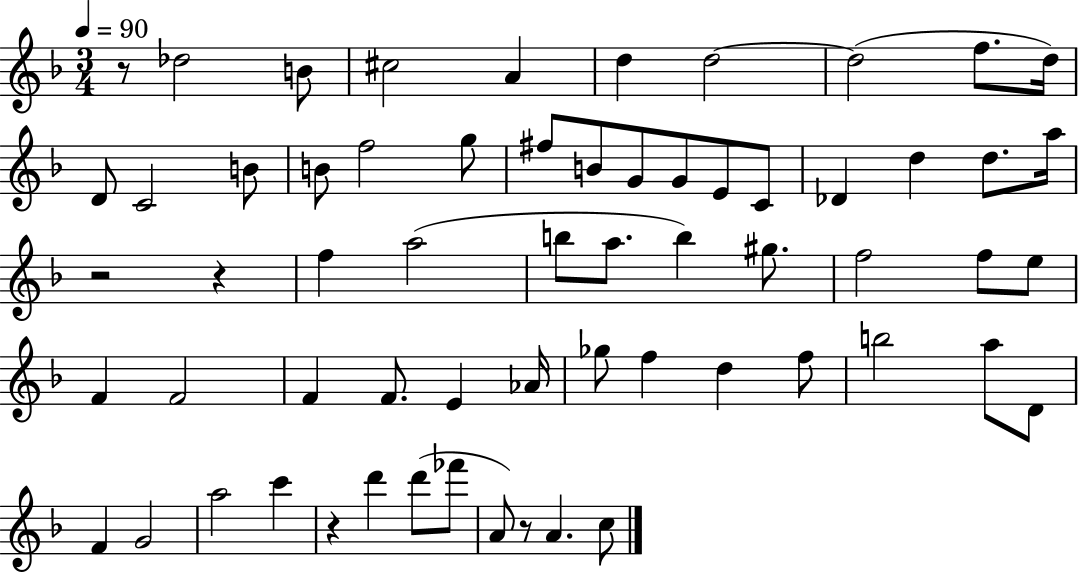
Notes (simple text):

R/e Db5/h B4/e C#5/h A4/q D5/q D5/h D5/h F5/e. D5/s D4/e C4/h B4/e B4/e F5/h G5/e F#5/e B4/e G4/e G4/e E4/e C4/e Db4/q D5/q D5/e. A5/s R/h R/q F5/q A5/h B5/e A5/e. B5/q G#5/e. F5/h F5/e E5/e F4/q F4/h F4/q F4/e. E4/q Ab4/s Gb5/e F5/q D5/q F5/e B5/h A5/e D4/e F4/q G4/h A5/h C6/q R/q D6/q D6/e Fb6/e A4/e R/e A4/q. C5/e